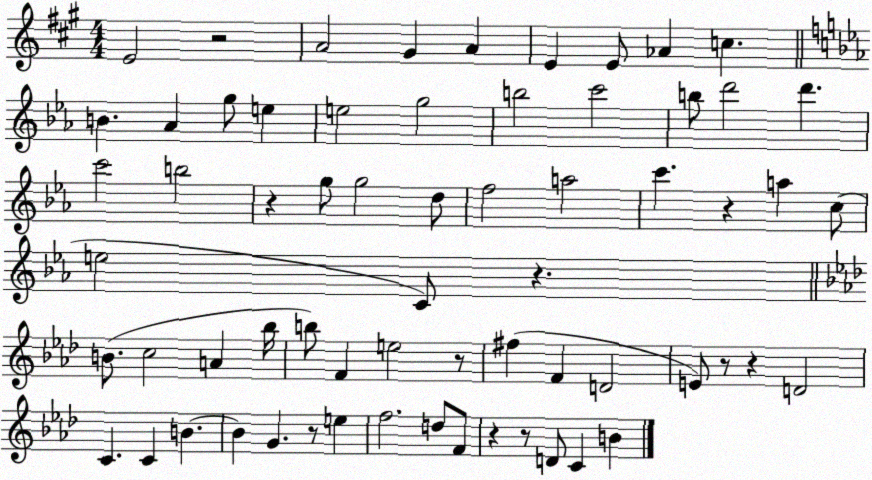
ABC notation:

X:1
T:
M:4/4
L:1/8
K:A
E4 z4 | A4 G2 A2 | E2 E _A2 =c3 ||
K:Eb
=B3 A2 g =e2 | =e4 g4 | =b4 c'4 | =b d'4 d'3 |
c'4 =b4 | z2 g g4 d | f4 =a4 | c'3 z2 =a2 (c |
=e4 C) z3 ||
K:Ab
(=B3/2 c4 =A2 _b/2 | =b) F2 =e4 z | (^f2 =F2 =D4 | =E) z z2 =D4 |
C3 C2 =B3- | =B2 G3 z =e2 | f6 =d F | z2 z =D C2 =B2 |]